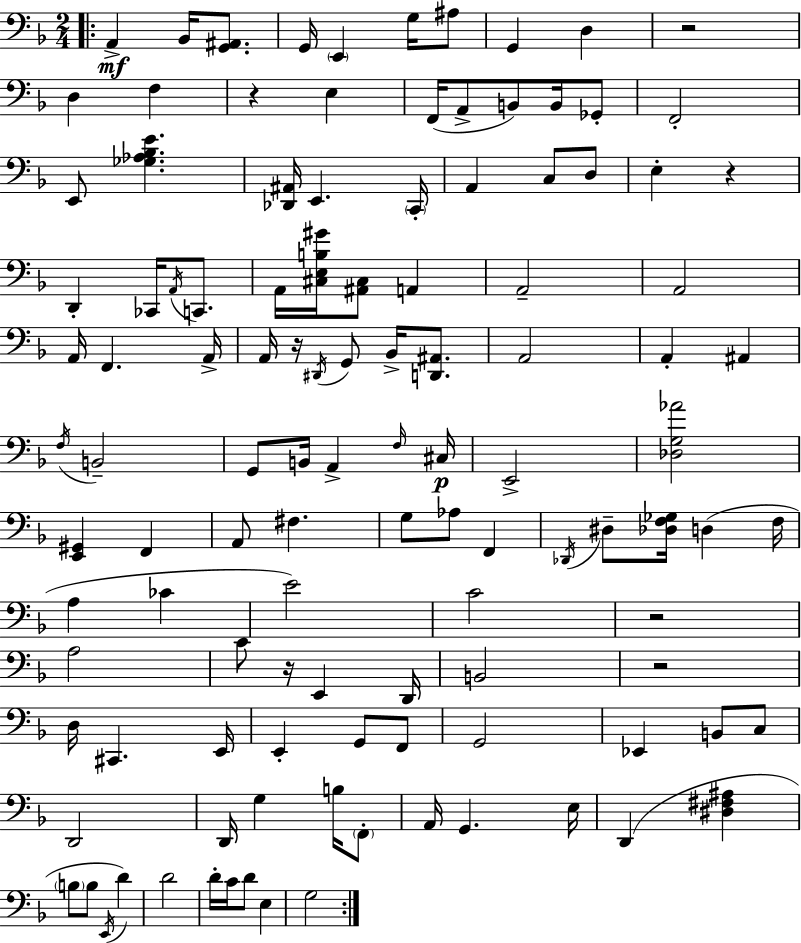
{
  \clef bass
  \numericTimeSignature
  \time 2/4
  \key f \major
  \repeat volta 2 { \bar ".|:" a,4->\mf bes,16 <g, ais,>8. | g,16 \parenthesize e,4 g16 ais8 | g,4 d4 | r2 | \break d4 f4 | r4 e4 | f,16( a,8-> b,8) b,16 ges,8-. | f,2-. | \break e,8 <ges aes bes e'>4. | <des, ais,>16 e,4. \parenthesize c,16-. | a,4 c8 d8 | e4-. r4 | \break d,4-. ces,16 \acciaccatura { a,16 } c,8. | a,16 <cis e b gis'>16 <ais, cis>8 a,4 | a,2-- | a,2 | \break a,16 f,4. a,16-> | a,16 r16 \acciaccatura { dis,16 } g,8 bes,16-> <d, ais,>8. | a,2 | a,4-. ais,4 | \break \acciaccatura { f16 } b,2-- | g,8 b,16 a,4-> \grace { f16 }\p cis16 | e,2-> | <des g aes'>2 | \break <e, gis,>4 f,4 | a,8 fis4. | g8 aes8 f,4 | \acciaccatura { des,16 } dis8-- <des f ges>16 d4( f16 | \break a4 ces'4 | e'2) | c'2 | r2 | \break a2 | c'8 r16 e,4 d,16 | b,2 | r2 | \break d16 cis,4. e,16 | e,4-. g,8 f,8 | g,2 | ees,4 b,8 c8 | \break d,2 | d,16 g4 b16 \parenthesize f,8-. | a,16 g,4. e16 | d,4( <dis fis ais>4 | \break \parenthesize b8 b8 \acciaccatura { e,16 } d'4) | d'2 | d'16-. c'16 d'8 e4 | g2 | \break }
}